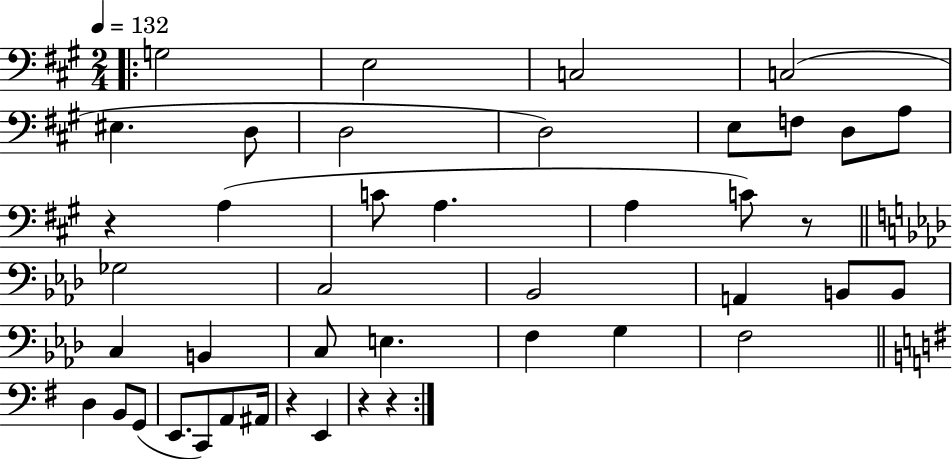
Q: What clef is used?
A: bass